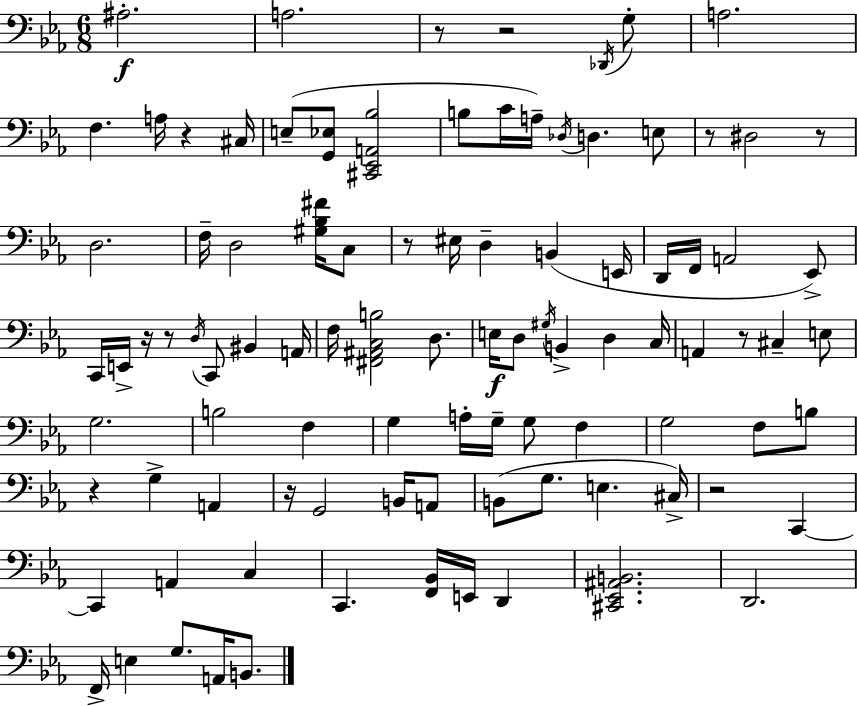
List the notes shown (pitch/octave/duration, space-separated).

A#3/h. A3/h. R/e R/h {Db2/s} G3/e A3/h. F3/q. A3/s R/q C#3/s E3/e [G2,Eb3]/e [C#2,Eb2,A2,Bb3]/h B3/e C4/s A3/s {Db3/s} D3/q. E3/e R/e D#3/h R/e D3/h. F3/s D3/h [G#3,Bb3,F#4]/s C3/e R/e E#3/s D3/q B2/q E2/s D2/s F2/s A2/h Eb2/e C2/s E2/s R/s R/e {D3/s} C2/e B#2/q A2/s F3/s [F#2,A#2,C3,B3]/h D3/e. E3/s D3/e {G#3/s} B2/q D3/q C3/s A2/q R/e C#3/q E3/e G3/h. B3/h F3/q G3/q A3/s G3/s G3/e F3/q G3/h F3/e B3/e R/q G3/q A2/q R/s G2/h B2/s A2/e B2/e G3/e. E3/q. C#3/s R/h C2/q C2/q A2/q C3/q C2/q. [F2,Bb2]/s E2/s D2/q [C#2,Eb2,A#2,B2]/h. D2/h. F2/s E3/q G3/e. A2/s B2/e.